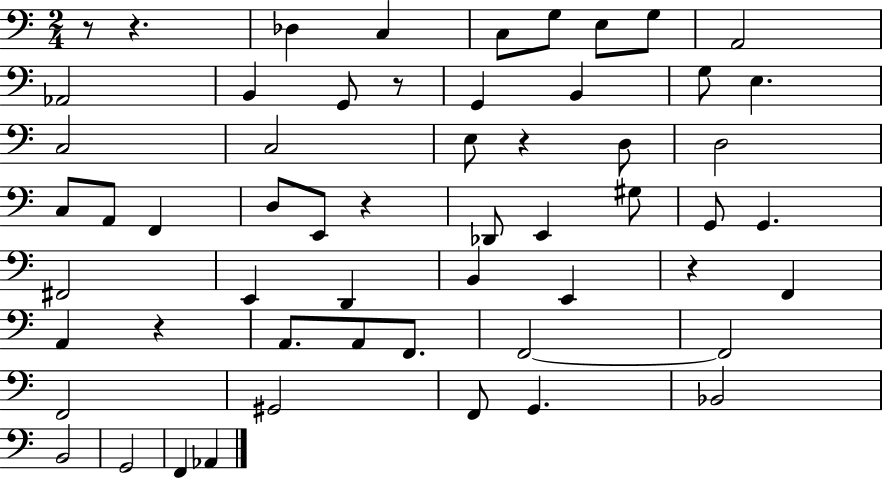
X:1
T:
M:2/4
L:1/8
K:C clef=bass
z z3 | _D,2 C,2 | C, G, E, G, | A,,4 |
_A,,4 | B,,2 G,, z | G,,2 B,,2 | G, E,3 |
C,4 | C,4 | E, z2 D, | D,4 |
C, A,, F,,2 | D, E,, z2 | _D,, E,,2 ^G, | G,, G,,3 |
^F,,4 | E,,2 D,,2 | B,,2 E,,2 | z2 F,,2 |
A,,2 z2 | A,,3/2 A,, F,,3/2 | F,,4- | F,,4 |
F,,4 | ^G,,4 | F,, G,,3 | _B,,4 |
B,,4 | G,,4 | F,,2 _A,,2 |]